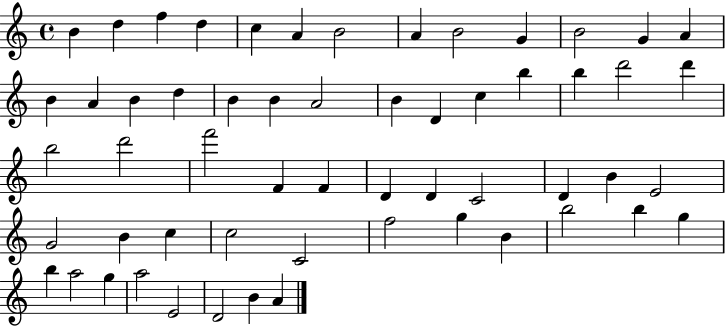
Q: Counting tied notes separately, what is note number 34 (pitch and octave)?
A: D4